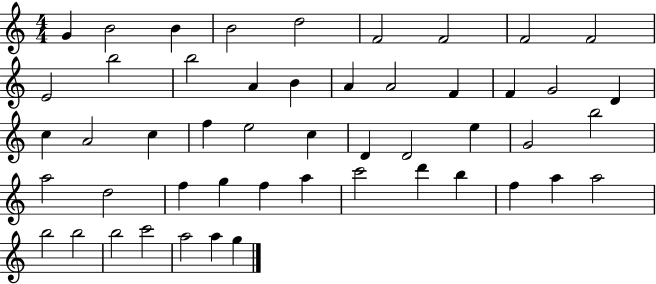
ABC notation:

X:1
T:
M:4/4
L:1/8
K:C
G2 B4 B2 | B4 d4 | F4 F4 | F4 F4 |
E4 b4 | b4 A2 B2 | A2 A4 F2 | F2 G4 D2 |
c2 A4 c2 | f2 e4 c2 | D2 D4 e2 | G4 b4 |
a4 d4 | f2 g2 f2 a2 | c'4 d'2 b2 | f2 a2 a4 |
b4 b4 | b4 c'4 | a4 a2 g2 |]